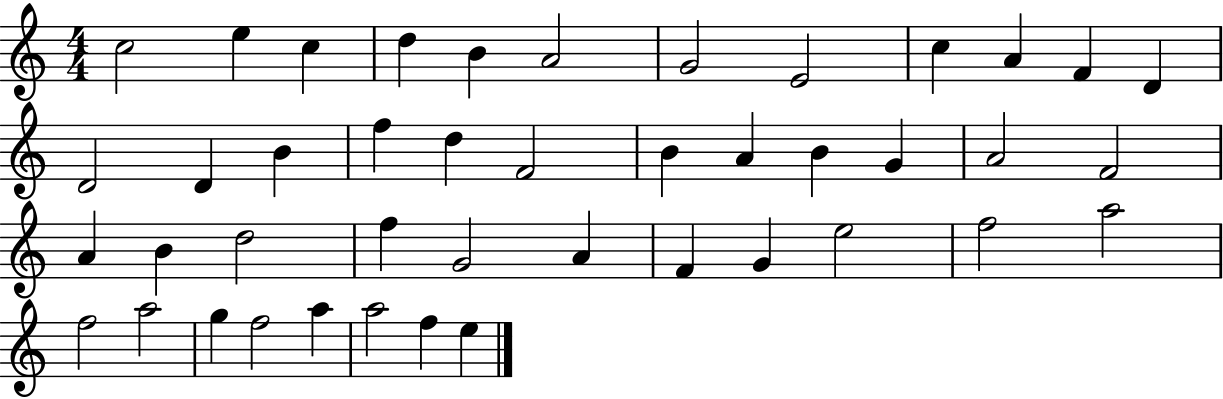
C5/h E5/q C5/q D5/q B4/q A4/h G4/h E4/h C5/q A4/q F4/q D4/q D4/h D4/q B4/q F5/q D5/q F4/h B4/q A4/q B4/q G4/q A4/h F4/h A4/q B4/q D5/h F5/q G4/h A4/q F4/q G4/q E5/h F5/h A5/h F5/h A5/h G5/q F5/h A5/q A5/h F5/q E5/q